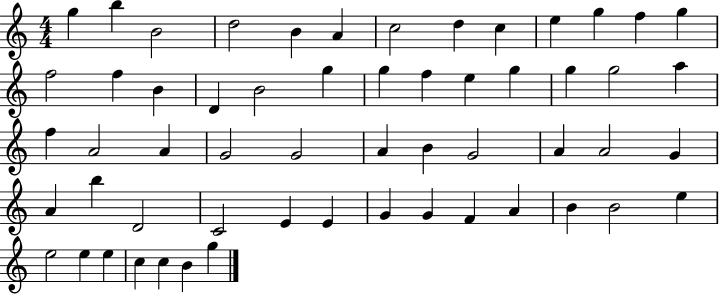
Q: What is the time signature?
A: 4/4